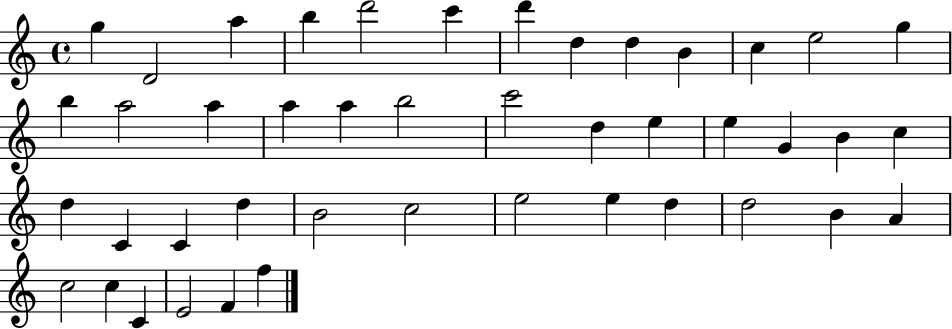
X:1
T:
M:C
L:1/8
K:C
g2 D4 a2 | b2 d'4 c'2 | d'2 d2 d2 B2 | c2 e4 g2 |
b2 a4 a2 | a2 a2 b4 | c'4 d2 e2 | e2 G2 B2 c2 |
d2 C2 C2 d2 | B4 c4 | e4 e2 d2 | d4 B2 A2 |
c4 c2 C2 | E4 F2 f2 |]